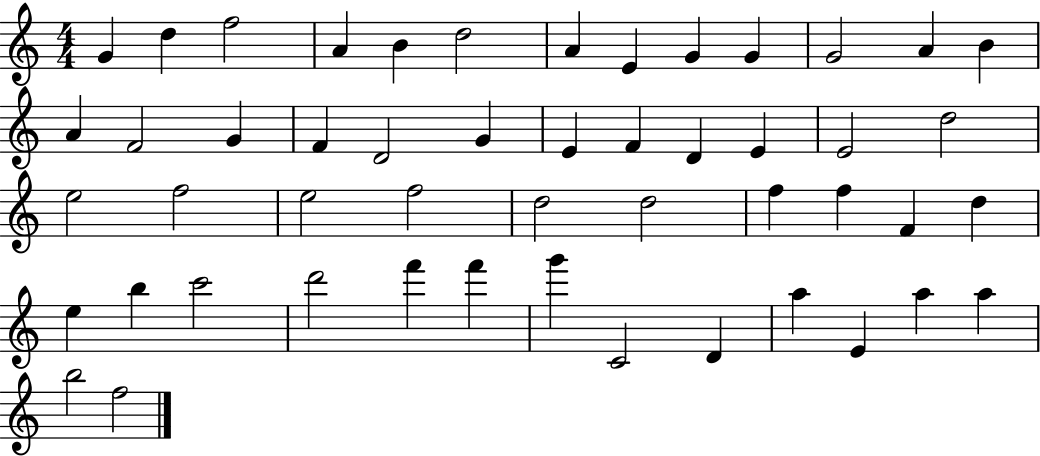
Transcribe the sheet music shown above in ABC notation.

X:1
T:
M:4/4
L:1/8
K:C
G2 d2 f4 | A2 B2 d4 | A2 E2 G2 G2 | G4 A2 B2 |
A2 F4 G2 | F2 D4 G2 | E2 F2 D2 E2 | E4 d4 |
e4 f4 | e4 f4 | d4 d4 | f2 f2 F2 d2 |
e2 b2 c'4 | d'4 f'2 f'2 | g'2 C4 D2 | a2 E2 a2 a2 |
b4 f4 |]